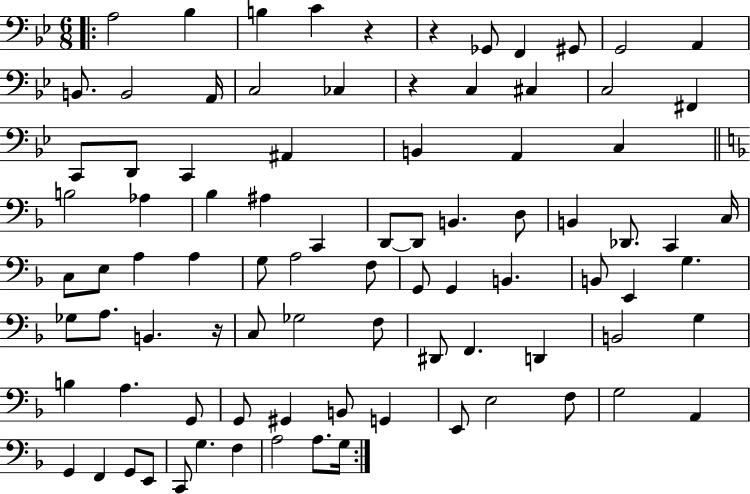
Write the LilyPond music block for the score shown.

{
  \clef bass
  \numericTimeSignature
  \time 6/8
  \key bes \major
  \repeat volta 2 { \bar ".|:" a2 bes4 | b4 c'4 r4 | r4 ges,8 f,4 gis,8 | g,2 a,4 | \break b,8. b,2 a,16 | c2 ces4 | r4 c4 cis4 | c2 fis,4 | \break c,8 d,8 c,4 ais,4 | b,4 a,4 c4 | \bar "||" \break \key f \major b2 aes4 | bes4 ais4 c,4 | d,8~ d,8 b,4. d8 | b,4 des,8. c,4 c16 | \break c8 e8 a4 a4 | g8 a2 f8 | g,8 g,4 b,4. | b,8 e,4 g4. | \break ges8 a8. b,4. r16 | c8 ges2 f8 | dis,8 f,4. d,4 | b,2 g4 | \break b4 a4. g,8 | g,8 gis,4 b,8 g,4 | e,8 e2 f8 | g2 a,4 | \break g,4 f,4 g,8 e,8 | c,8 g4. f4 | a2 a8. g16 | }
}